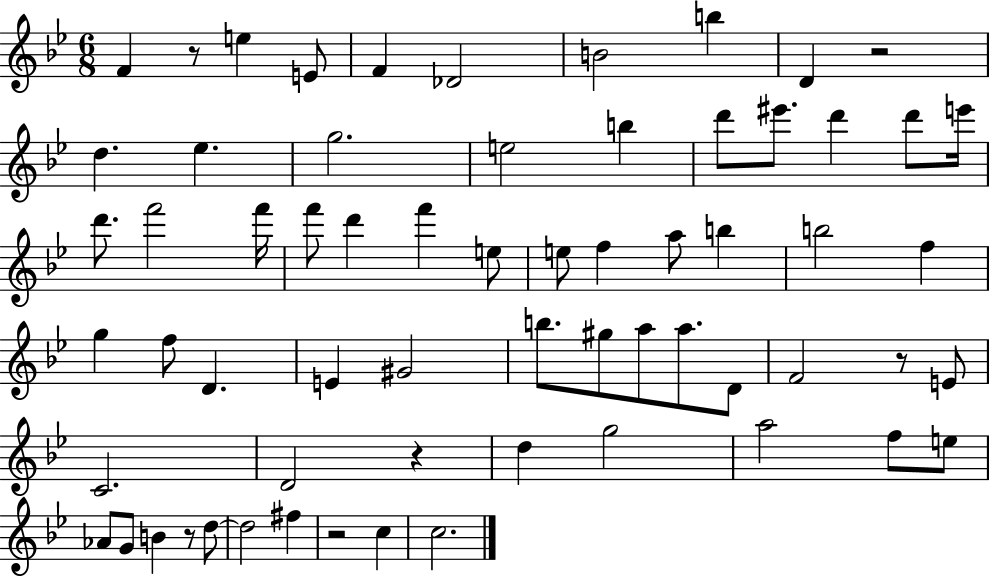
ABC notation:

X:1
T:
M:6/8
L:1/8
K:Bb
F2 z =e2 =E | F2 _D4 | =B4 =b2 | D2 z4 |
d3 e3 | g6 | =e4 =b2 | d' ^e'3/2 d'2 d' =e'/2 |
d'3/2 f'4 f'/2 | f' d'2 f'2 =e | =e f2 a =b2 | =b4 f2 |
g2 f D3 | =E2 ^G4 | =b3/2 ^g a a3/2 D | F4 z =E |
C6 | D4 z2 | d2 g4 | a4 f =e |
_A G =B2 z d- | d4 ^f2 | z4 c2 | c6 |]